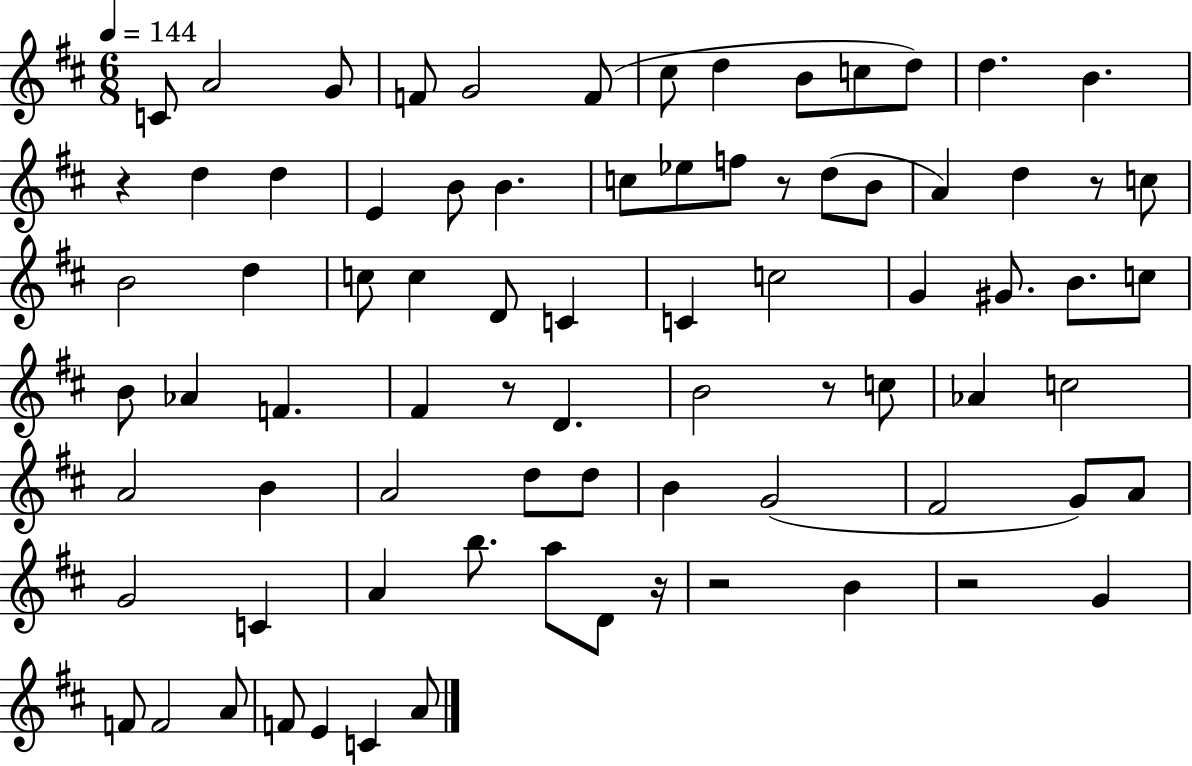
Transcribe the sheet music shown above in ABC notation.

X:1
T:
M:6/8
L:1/8
Q:1/4=144
K:D
=C A4 G | =F G4 (=F | c d2 B =c d) | d3 B3 |
z2 d2 d2 | E2 B B3 | =c _e =f z (d B | A2) d2 z =c |
B4 d2 | =c =c2 D =C2 | =C2 =c4 | G2 ^G3/2 B3/2 =c |
B _A2 =F3 | F2 z D3 | B4 z =c | _A2 =c4 |
A4 B2 | A4 d d | B2 (G4 | F4 G) A |
G4 =C2 | A2 b3/2 a D z/2 | z4 B2 | z4 G2 |
=F =F4 A | =F E2 =C2 A |]